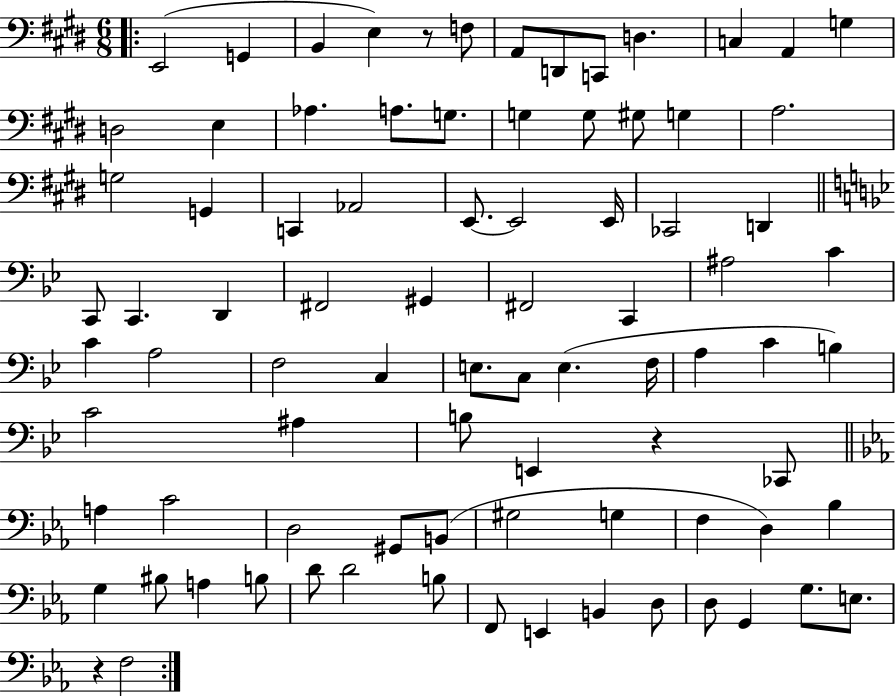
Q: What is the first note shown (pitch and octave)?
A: E2